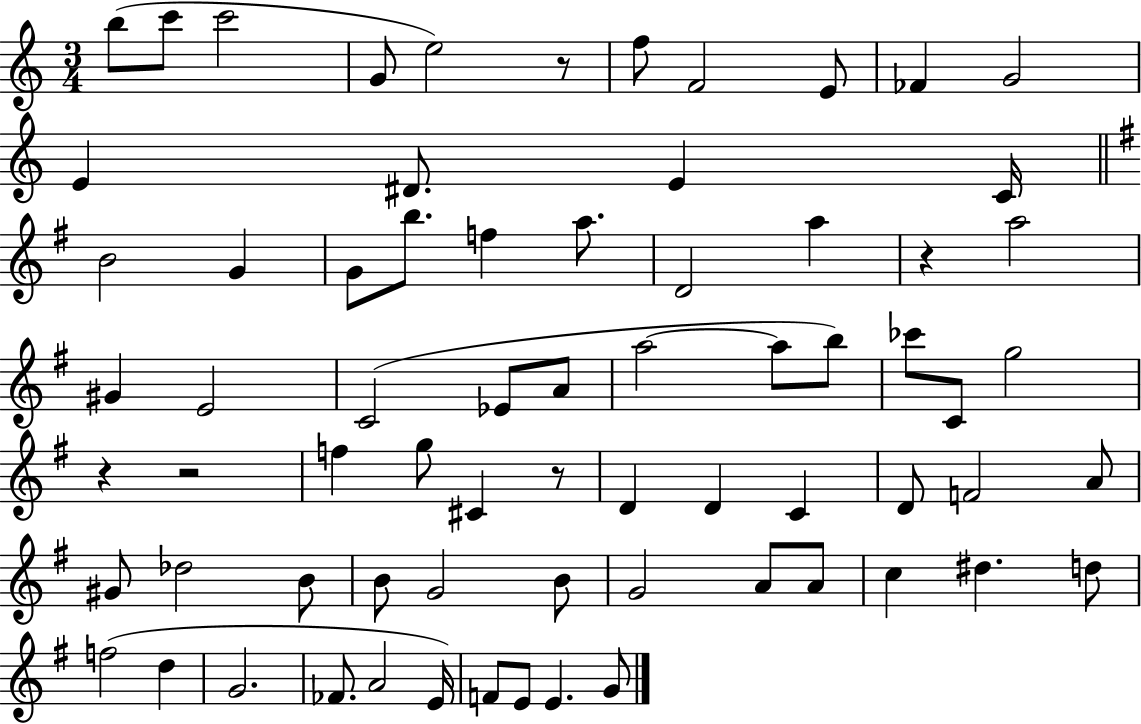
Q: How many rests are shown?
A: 5